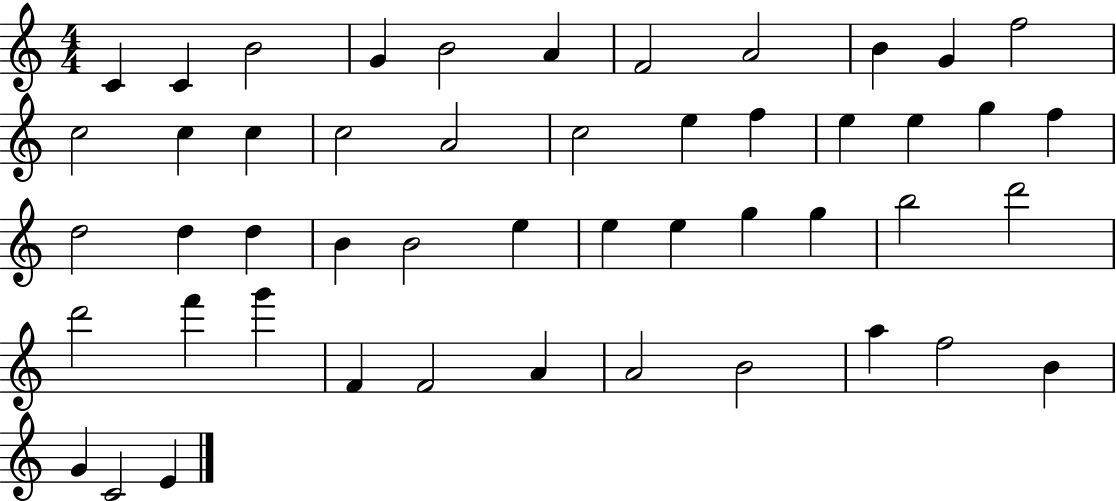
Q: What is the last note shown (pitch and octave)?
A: E4